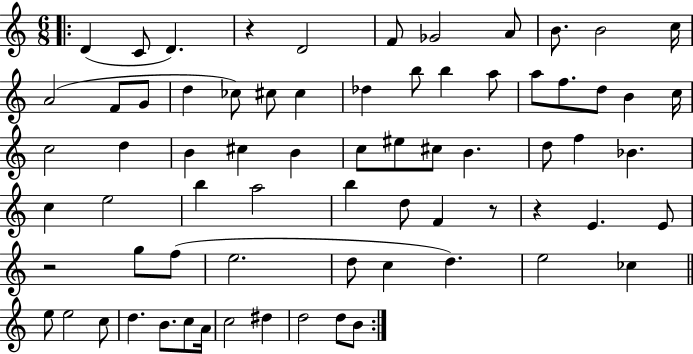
{
  \clef treble
  \numericTimeSignature
  \time 6/8
  \key c \major
  \repeat volta 2 { \bar ".|:" d'4( c'8 d'4.) | r4 d'2 | f'8 ges'2 a'8 | b'8. b'2 c''16 | \break a'2( f'8 g'8 | d''4 ces''8) cis''8 cis''4 | des''4 b''8 b''4 a''8 | a''8 f''8. d''8 b'4 c''16 | \break c''2 d''4 | b'4 cis''4 b'4 | c''8 eis''8 cis''8 b'4. | d''8 f''4 bes'4. | \break c''4 e''2 | b''4 a''2 | b''4 d''8 f'4 r8 | r4 e'4. e'8 | \break r2 g''8 f''8( | e''2. | d''8 c''4 d''4.) | e''2 ces''4 | \break \bar "||" \break \key a \minor e''8 e''2 c''8 | d''4. b'8. c''8 a'16 | c''2 dis''4 | d''2 d''8 b'8 | \break }
}